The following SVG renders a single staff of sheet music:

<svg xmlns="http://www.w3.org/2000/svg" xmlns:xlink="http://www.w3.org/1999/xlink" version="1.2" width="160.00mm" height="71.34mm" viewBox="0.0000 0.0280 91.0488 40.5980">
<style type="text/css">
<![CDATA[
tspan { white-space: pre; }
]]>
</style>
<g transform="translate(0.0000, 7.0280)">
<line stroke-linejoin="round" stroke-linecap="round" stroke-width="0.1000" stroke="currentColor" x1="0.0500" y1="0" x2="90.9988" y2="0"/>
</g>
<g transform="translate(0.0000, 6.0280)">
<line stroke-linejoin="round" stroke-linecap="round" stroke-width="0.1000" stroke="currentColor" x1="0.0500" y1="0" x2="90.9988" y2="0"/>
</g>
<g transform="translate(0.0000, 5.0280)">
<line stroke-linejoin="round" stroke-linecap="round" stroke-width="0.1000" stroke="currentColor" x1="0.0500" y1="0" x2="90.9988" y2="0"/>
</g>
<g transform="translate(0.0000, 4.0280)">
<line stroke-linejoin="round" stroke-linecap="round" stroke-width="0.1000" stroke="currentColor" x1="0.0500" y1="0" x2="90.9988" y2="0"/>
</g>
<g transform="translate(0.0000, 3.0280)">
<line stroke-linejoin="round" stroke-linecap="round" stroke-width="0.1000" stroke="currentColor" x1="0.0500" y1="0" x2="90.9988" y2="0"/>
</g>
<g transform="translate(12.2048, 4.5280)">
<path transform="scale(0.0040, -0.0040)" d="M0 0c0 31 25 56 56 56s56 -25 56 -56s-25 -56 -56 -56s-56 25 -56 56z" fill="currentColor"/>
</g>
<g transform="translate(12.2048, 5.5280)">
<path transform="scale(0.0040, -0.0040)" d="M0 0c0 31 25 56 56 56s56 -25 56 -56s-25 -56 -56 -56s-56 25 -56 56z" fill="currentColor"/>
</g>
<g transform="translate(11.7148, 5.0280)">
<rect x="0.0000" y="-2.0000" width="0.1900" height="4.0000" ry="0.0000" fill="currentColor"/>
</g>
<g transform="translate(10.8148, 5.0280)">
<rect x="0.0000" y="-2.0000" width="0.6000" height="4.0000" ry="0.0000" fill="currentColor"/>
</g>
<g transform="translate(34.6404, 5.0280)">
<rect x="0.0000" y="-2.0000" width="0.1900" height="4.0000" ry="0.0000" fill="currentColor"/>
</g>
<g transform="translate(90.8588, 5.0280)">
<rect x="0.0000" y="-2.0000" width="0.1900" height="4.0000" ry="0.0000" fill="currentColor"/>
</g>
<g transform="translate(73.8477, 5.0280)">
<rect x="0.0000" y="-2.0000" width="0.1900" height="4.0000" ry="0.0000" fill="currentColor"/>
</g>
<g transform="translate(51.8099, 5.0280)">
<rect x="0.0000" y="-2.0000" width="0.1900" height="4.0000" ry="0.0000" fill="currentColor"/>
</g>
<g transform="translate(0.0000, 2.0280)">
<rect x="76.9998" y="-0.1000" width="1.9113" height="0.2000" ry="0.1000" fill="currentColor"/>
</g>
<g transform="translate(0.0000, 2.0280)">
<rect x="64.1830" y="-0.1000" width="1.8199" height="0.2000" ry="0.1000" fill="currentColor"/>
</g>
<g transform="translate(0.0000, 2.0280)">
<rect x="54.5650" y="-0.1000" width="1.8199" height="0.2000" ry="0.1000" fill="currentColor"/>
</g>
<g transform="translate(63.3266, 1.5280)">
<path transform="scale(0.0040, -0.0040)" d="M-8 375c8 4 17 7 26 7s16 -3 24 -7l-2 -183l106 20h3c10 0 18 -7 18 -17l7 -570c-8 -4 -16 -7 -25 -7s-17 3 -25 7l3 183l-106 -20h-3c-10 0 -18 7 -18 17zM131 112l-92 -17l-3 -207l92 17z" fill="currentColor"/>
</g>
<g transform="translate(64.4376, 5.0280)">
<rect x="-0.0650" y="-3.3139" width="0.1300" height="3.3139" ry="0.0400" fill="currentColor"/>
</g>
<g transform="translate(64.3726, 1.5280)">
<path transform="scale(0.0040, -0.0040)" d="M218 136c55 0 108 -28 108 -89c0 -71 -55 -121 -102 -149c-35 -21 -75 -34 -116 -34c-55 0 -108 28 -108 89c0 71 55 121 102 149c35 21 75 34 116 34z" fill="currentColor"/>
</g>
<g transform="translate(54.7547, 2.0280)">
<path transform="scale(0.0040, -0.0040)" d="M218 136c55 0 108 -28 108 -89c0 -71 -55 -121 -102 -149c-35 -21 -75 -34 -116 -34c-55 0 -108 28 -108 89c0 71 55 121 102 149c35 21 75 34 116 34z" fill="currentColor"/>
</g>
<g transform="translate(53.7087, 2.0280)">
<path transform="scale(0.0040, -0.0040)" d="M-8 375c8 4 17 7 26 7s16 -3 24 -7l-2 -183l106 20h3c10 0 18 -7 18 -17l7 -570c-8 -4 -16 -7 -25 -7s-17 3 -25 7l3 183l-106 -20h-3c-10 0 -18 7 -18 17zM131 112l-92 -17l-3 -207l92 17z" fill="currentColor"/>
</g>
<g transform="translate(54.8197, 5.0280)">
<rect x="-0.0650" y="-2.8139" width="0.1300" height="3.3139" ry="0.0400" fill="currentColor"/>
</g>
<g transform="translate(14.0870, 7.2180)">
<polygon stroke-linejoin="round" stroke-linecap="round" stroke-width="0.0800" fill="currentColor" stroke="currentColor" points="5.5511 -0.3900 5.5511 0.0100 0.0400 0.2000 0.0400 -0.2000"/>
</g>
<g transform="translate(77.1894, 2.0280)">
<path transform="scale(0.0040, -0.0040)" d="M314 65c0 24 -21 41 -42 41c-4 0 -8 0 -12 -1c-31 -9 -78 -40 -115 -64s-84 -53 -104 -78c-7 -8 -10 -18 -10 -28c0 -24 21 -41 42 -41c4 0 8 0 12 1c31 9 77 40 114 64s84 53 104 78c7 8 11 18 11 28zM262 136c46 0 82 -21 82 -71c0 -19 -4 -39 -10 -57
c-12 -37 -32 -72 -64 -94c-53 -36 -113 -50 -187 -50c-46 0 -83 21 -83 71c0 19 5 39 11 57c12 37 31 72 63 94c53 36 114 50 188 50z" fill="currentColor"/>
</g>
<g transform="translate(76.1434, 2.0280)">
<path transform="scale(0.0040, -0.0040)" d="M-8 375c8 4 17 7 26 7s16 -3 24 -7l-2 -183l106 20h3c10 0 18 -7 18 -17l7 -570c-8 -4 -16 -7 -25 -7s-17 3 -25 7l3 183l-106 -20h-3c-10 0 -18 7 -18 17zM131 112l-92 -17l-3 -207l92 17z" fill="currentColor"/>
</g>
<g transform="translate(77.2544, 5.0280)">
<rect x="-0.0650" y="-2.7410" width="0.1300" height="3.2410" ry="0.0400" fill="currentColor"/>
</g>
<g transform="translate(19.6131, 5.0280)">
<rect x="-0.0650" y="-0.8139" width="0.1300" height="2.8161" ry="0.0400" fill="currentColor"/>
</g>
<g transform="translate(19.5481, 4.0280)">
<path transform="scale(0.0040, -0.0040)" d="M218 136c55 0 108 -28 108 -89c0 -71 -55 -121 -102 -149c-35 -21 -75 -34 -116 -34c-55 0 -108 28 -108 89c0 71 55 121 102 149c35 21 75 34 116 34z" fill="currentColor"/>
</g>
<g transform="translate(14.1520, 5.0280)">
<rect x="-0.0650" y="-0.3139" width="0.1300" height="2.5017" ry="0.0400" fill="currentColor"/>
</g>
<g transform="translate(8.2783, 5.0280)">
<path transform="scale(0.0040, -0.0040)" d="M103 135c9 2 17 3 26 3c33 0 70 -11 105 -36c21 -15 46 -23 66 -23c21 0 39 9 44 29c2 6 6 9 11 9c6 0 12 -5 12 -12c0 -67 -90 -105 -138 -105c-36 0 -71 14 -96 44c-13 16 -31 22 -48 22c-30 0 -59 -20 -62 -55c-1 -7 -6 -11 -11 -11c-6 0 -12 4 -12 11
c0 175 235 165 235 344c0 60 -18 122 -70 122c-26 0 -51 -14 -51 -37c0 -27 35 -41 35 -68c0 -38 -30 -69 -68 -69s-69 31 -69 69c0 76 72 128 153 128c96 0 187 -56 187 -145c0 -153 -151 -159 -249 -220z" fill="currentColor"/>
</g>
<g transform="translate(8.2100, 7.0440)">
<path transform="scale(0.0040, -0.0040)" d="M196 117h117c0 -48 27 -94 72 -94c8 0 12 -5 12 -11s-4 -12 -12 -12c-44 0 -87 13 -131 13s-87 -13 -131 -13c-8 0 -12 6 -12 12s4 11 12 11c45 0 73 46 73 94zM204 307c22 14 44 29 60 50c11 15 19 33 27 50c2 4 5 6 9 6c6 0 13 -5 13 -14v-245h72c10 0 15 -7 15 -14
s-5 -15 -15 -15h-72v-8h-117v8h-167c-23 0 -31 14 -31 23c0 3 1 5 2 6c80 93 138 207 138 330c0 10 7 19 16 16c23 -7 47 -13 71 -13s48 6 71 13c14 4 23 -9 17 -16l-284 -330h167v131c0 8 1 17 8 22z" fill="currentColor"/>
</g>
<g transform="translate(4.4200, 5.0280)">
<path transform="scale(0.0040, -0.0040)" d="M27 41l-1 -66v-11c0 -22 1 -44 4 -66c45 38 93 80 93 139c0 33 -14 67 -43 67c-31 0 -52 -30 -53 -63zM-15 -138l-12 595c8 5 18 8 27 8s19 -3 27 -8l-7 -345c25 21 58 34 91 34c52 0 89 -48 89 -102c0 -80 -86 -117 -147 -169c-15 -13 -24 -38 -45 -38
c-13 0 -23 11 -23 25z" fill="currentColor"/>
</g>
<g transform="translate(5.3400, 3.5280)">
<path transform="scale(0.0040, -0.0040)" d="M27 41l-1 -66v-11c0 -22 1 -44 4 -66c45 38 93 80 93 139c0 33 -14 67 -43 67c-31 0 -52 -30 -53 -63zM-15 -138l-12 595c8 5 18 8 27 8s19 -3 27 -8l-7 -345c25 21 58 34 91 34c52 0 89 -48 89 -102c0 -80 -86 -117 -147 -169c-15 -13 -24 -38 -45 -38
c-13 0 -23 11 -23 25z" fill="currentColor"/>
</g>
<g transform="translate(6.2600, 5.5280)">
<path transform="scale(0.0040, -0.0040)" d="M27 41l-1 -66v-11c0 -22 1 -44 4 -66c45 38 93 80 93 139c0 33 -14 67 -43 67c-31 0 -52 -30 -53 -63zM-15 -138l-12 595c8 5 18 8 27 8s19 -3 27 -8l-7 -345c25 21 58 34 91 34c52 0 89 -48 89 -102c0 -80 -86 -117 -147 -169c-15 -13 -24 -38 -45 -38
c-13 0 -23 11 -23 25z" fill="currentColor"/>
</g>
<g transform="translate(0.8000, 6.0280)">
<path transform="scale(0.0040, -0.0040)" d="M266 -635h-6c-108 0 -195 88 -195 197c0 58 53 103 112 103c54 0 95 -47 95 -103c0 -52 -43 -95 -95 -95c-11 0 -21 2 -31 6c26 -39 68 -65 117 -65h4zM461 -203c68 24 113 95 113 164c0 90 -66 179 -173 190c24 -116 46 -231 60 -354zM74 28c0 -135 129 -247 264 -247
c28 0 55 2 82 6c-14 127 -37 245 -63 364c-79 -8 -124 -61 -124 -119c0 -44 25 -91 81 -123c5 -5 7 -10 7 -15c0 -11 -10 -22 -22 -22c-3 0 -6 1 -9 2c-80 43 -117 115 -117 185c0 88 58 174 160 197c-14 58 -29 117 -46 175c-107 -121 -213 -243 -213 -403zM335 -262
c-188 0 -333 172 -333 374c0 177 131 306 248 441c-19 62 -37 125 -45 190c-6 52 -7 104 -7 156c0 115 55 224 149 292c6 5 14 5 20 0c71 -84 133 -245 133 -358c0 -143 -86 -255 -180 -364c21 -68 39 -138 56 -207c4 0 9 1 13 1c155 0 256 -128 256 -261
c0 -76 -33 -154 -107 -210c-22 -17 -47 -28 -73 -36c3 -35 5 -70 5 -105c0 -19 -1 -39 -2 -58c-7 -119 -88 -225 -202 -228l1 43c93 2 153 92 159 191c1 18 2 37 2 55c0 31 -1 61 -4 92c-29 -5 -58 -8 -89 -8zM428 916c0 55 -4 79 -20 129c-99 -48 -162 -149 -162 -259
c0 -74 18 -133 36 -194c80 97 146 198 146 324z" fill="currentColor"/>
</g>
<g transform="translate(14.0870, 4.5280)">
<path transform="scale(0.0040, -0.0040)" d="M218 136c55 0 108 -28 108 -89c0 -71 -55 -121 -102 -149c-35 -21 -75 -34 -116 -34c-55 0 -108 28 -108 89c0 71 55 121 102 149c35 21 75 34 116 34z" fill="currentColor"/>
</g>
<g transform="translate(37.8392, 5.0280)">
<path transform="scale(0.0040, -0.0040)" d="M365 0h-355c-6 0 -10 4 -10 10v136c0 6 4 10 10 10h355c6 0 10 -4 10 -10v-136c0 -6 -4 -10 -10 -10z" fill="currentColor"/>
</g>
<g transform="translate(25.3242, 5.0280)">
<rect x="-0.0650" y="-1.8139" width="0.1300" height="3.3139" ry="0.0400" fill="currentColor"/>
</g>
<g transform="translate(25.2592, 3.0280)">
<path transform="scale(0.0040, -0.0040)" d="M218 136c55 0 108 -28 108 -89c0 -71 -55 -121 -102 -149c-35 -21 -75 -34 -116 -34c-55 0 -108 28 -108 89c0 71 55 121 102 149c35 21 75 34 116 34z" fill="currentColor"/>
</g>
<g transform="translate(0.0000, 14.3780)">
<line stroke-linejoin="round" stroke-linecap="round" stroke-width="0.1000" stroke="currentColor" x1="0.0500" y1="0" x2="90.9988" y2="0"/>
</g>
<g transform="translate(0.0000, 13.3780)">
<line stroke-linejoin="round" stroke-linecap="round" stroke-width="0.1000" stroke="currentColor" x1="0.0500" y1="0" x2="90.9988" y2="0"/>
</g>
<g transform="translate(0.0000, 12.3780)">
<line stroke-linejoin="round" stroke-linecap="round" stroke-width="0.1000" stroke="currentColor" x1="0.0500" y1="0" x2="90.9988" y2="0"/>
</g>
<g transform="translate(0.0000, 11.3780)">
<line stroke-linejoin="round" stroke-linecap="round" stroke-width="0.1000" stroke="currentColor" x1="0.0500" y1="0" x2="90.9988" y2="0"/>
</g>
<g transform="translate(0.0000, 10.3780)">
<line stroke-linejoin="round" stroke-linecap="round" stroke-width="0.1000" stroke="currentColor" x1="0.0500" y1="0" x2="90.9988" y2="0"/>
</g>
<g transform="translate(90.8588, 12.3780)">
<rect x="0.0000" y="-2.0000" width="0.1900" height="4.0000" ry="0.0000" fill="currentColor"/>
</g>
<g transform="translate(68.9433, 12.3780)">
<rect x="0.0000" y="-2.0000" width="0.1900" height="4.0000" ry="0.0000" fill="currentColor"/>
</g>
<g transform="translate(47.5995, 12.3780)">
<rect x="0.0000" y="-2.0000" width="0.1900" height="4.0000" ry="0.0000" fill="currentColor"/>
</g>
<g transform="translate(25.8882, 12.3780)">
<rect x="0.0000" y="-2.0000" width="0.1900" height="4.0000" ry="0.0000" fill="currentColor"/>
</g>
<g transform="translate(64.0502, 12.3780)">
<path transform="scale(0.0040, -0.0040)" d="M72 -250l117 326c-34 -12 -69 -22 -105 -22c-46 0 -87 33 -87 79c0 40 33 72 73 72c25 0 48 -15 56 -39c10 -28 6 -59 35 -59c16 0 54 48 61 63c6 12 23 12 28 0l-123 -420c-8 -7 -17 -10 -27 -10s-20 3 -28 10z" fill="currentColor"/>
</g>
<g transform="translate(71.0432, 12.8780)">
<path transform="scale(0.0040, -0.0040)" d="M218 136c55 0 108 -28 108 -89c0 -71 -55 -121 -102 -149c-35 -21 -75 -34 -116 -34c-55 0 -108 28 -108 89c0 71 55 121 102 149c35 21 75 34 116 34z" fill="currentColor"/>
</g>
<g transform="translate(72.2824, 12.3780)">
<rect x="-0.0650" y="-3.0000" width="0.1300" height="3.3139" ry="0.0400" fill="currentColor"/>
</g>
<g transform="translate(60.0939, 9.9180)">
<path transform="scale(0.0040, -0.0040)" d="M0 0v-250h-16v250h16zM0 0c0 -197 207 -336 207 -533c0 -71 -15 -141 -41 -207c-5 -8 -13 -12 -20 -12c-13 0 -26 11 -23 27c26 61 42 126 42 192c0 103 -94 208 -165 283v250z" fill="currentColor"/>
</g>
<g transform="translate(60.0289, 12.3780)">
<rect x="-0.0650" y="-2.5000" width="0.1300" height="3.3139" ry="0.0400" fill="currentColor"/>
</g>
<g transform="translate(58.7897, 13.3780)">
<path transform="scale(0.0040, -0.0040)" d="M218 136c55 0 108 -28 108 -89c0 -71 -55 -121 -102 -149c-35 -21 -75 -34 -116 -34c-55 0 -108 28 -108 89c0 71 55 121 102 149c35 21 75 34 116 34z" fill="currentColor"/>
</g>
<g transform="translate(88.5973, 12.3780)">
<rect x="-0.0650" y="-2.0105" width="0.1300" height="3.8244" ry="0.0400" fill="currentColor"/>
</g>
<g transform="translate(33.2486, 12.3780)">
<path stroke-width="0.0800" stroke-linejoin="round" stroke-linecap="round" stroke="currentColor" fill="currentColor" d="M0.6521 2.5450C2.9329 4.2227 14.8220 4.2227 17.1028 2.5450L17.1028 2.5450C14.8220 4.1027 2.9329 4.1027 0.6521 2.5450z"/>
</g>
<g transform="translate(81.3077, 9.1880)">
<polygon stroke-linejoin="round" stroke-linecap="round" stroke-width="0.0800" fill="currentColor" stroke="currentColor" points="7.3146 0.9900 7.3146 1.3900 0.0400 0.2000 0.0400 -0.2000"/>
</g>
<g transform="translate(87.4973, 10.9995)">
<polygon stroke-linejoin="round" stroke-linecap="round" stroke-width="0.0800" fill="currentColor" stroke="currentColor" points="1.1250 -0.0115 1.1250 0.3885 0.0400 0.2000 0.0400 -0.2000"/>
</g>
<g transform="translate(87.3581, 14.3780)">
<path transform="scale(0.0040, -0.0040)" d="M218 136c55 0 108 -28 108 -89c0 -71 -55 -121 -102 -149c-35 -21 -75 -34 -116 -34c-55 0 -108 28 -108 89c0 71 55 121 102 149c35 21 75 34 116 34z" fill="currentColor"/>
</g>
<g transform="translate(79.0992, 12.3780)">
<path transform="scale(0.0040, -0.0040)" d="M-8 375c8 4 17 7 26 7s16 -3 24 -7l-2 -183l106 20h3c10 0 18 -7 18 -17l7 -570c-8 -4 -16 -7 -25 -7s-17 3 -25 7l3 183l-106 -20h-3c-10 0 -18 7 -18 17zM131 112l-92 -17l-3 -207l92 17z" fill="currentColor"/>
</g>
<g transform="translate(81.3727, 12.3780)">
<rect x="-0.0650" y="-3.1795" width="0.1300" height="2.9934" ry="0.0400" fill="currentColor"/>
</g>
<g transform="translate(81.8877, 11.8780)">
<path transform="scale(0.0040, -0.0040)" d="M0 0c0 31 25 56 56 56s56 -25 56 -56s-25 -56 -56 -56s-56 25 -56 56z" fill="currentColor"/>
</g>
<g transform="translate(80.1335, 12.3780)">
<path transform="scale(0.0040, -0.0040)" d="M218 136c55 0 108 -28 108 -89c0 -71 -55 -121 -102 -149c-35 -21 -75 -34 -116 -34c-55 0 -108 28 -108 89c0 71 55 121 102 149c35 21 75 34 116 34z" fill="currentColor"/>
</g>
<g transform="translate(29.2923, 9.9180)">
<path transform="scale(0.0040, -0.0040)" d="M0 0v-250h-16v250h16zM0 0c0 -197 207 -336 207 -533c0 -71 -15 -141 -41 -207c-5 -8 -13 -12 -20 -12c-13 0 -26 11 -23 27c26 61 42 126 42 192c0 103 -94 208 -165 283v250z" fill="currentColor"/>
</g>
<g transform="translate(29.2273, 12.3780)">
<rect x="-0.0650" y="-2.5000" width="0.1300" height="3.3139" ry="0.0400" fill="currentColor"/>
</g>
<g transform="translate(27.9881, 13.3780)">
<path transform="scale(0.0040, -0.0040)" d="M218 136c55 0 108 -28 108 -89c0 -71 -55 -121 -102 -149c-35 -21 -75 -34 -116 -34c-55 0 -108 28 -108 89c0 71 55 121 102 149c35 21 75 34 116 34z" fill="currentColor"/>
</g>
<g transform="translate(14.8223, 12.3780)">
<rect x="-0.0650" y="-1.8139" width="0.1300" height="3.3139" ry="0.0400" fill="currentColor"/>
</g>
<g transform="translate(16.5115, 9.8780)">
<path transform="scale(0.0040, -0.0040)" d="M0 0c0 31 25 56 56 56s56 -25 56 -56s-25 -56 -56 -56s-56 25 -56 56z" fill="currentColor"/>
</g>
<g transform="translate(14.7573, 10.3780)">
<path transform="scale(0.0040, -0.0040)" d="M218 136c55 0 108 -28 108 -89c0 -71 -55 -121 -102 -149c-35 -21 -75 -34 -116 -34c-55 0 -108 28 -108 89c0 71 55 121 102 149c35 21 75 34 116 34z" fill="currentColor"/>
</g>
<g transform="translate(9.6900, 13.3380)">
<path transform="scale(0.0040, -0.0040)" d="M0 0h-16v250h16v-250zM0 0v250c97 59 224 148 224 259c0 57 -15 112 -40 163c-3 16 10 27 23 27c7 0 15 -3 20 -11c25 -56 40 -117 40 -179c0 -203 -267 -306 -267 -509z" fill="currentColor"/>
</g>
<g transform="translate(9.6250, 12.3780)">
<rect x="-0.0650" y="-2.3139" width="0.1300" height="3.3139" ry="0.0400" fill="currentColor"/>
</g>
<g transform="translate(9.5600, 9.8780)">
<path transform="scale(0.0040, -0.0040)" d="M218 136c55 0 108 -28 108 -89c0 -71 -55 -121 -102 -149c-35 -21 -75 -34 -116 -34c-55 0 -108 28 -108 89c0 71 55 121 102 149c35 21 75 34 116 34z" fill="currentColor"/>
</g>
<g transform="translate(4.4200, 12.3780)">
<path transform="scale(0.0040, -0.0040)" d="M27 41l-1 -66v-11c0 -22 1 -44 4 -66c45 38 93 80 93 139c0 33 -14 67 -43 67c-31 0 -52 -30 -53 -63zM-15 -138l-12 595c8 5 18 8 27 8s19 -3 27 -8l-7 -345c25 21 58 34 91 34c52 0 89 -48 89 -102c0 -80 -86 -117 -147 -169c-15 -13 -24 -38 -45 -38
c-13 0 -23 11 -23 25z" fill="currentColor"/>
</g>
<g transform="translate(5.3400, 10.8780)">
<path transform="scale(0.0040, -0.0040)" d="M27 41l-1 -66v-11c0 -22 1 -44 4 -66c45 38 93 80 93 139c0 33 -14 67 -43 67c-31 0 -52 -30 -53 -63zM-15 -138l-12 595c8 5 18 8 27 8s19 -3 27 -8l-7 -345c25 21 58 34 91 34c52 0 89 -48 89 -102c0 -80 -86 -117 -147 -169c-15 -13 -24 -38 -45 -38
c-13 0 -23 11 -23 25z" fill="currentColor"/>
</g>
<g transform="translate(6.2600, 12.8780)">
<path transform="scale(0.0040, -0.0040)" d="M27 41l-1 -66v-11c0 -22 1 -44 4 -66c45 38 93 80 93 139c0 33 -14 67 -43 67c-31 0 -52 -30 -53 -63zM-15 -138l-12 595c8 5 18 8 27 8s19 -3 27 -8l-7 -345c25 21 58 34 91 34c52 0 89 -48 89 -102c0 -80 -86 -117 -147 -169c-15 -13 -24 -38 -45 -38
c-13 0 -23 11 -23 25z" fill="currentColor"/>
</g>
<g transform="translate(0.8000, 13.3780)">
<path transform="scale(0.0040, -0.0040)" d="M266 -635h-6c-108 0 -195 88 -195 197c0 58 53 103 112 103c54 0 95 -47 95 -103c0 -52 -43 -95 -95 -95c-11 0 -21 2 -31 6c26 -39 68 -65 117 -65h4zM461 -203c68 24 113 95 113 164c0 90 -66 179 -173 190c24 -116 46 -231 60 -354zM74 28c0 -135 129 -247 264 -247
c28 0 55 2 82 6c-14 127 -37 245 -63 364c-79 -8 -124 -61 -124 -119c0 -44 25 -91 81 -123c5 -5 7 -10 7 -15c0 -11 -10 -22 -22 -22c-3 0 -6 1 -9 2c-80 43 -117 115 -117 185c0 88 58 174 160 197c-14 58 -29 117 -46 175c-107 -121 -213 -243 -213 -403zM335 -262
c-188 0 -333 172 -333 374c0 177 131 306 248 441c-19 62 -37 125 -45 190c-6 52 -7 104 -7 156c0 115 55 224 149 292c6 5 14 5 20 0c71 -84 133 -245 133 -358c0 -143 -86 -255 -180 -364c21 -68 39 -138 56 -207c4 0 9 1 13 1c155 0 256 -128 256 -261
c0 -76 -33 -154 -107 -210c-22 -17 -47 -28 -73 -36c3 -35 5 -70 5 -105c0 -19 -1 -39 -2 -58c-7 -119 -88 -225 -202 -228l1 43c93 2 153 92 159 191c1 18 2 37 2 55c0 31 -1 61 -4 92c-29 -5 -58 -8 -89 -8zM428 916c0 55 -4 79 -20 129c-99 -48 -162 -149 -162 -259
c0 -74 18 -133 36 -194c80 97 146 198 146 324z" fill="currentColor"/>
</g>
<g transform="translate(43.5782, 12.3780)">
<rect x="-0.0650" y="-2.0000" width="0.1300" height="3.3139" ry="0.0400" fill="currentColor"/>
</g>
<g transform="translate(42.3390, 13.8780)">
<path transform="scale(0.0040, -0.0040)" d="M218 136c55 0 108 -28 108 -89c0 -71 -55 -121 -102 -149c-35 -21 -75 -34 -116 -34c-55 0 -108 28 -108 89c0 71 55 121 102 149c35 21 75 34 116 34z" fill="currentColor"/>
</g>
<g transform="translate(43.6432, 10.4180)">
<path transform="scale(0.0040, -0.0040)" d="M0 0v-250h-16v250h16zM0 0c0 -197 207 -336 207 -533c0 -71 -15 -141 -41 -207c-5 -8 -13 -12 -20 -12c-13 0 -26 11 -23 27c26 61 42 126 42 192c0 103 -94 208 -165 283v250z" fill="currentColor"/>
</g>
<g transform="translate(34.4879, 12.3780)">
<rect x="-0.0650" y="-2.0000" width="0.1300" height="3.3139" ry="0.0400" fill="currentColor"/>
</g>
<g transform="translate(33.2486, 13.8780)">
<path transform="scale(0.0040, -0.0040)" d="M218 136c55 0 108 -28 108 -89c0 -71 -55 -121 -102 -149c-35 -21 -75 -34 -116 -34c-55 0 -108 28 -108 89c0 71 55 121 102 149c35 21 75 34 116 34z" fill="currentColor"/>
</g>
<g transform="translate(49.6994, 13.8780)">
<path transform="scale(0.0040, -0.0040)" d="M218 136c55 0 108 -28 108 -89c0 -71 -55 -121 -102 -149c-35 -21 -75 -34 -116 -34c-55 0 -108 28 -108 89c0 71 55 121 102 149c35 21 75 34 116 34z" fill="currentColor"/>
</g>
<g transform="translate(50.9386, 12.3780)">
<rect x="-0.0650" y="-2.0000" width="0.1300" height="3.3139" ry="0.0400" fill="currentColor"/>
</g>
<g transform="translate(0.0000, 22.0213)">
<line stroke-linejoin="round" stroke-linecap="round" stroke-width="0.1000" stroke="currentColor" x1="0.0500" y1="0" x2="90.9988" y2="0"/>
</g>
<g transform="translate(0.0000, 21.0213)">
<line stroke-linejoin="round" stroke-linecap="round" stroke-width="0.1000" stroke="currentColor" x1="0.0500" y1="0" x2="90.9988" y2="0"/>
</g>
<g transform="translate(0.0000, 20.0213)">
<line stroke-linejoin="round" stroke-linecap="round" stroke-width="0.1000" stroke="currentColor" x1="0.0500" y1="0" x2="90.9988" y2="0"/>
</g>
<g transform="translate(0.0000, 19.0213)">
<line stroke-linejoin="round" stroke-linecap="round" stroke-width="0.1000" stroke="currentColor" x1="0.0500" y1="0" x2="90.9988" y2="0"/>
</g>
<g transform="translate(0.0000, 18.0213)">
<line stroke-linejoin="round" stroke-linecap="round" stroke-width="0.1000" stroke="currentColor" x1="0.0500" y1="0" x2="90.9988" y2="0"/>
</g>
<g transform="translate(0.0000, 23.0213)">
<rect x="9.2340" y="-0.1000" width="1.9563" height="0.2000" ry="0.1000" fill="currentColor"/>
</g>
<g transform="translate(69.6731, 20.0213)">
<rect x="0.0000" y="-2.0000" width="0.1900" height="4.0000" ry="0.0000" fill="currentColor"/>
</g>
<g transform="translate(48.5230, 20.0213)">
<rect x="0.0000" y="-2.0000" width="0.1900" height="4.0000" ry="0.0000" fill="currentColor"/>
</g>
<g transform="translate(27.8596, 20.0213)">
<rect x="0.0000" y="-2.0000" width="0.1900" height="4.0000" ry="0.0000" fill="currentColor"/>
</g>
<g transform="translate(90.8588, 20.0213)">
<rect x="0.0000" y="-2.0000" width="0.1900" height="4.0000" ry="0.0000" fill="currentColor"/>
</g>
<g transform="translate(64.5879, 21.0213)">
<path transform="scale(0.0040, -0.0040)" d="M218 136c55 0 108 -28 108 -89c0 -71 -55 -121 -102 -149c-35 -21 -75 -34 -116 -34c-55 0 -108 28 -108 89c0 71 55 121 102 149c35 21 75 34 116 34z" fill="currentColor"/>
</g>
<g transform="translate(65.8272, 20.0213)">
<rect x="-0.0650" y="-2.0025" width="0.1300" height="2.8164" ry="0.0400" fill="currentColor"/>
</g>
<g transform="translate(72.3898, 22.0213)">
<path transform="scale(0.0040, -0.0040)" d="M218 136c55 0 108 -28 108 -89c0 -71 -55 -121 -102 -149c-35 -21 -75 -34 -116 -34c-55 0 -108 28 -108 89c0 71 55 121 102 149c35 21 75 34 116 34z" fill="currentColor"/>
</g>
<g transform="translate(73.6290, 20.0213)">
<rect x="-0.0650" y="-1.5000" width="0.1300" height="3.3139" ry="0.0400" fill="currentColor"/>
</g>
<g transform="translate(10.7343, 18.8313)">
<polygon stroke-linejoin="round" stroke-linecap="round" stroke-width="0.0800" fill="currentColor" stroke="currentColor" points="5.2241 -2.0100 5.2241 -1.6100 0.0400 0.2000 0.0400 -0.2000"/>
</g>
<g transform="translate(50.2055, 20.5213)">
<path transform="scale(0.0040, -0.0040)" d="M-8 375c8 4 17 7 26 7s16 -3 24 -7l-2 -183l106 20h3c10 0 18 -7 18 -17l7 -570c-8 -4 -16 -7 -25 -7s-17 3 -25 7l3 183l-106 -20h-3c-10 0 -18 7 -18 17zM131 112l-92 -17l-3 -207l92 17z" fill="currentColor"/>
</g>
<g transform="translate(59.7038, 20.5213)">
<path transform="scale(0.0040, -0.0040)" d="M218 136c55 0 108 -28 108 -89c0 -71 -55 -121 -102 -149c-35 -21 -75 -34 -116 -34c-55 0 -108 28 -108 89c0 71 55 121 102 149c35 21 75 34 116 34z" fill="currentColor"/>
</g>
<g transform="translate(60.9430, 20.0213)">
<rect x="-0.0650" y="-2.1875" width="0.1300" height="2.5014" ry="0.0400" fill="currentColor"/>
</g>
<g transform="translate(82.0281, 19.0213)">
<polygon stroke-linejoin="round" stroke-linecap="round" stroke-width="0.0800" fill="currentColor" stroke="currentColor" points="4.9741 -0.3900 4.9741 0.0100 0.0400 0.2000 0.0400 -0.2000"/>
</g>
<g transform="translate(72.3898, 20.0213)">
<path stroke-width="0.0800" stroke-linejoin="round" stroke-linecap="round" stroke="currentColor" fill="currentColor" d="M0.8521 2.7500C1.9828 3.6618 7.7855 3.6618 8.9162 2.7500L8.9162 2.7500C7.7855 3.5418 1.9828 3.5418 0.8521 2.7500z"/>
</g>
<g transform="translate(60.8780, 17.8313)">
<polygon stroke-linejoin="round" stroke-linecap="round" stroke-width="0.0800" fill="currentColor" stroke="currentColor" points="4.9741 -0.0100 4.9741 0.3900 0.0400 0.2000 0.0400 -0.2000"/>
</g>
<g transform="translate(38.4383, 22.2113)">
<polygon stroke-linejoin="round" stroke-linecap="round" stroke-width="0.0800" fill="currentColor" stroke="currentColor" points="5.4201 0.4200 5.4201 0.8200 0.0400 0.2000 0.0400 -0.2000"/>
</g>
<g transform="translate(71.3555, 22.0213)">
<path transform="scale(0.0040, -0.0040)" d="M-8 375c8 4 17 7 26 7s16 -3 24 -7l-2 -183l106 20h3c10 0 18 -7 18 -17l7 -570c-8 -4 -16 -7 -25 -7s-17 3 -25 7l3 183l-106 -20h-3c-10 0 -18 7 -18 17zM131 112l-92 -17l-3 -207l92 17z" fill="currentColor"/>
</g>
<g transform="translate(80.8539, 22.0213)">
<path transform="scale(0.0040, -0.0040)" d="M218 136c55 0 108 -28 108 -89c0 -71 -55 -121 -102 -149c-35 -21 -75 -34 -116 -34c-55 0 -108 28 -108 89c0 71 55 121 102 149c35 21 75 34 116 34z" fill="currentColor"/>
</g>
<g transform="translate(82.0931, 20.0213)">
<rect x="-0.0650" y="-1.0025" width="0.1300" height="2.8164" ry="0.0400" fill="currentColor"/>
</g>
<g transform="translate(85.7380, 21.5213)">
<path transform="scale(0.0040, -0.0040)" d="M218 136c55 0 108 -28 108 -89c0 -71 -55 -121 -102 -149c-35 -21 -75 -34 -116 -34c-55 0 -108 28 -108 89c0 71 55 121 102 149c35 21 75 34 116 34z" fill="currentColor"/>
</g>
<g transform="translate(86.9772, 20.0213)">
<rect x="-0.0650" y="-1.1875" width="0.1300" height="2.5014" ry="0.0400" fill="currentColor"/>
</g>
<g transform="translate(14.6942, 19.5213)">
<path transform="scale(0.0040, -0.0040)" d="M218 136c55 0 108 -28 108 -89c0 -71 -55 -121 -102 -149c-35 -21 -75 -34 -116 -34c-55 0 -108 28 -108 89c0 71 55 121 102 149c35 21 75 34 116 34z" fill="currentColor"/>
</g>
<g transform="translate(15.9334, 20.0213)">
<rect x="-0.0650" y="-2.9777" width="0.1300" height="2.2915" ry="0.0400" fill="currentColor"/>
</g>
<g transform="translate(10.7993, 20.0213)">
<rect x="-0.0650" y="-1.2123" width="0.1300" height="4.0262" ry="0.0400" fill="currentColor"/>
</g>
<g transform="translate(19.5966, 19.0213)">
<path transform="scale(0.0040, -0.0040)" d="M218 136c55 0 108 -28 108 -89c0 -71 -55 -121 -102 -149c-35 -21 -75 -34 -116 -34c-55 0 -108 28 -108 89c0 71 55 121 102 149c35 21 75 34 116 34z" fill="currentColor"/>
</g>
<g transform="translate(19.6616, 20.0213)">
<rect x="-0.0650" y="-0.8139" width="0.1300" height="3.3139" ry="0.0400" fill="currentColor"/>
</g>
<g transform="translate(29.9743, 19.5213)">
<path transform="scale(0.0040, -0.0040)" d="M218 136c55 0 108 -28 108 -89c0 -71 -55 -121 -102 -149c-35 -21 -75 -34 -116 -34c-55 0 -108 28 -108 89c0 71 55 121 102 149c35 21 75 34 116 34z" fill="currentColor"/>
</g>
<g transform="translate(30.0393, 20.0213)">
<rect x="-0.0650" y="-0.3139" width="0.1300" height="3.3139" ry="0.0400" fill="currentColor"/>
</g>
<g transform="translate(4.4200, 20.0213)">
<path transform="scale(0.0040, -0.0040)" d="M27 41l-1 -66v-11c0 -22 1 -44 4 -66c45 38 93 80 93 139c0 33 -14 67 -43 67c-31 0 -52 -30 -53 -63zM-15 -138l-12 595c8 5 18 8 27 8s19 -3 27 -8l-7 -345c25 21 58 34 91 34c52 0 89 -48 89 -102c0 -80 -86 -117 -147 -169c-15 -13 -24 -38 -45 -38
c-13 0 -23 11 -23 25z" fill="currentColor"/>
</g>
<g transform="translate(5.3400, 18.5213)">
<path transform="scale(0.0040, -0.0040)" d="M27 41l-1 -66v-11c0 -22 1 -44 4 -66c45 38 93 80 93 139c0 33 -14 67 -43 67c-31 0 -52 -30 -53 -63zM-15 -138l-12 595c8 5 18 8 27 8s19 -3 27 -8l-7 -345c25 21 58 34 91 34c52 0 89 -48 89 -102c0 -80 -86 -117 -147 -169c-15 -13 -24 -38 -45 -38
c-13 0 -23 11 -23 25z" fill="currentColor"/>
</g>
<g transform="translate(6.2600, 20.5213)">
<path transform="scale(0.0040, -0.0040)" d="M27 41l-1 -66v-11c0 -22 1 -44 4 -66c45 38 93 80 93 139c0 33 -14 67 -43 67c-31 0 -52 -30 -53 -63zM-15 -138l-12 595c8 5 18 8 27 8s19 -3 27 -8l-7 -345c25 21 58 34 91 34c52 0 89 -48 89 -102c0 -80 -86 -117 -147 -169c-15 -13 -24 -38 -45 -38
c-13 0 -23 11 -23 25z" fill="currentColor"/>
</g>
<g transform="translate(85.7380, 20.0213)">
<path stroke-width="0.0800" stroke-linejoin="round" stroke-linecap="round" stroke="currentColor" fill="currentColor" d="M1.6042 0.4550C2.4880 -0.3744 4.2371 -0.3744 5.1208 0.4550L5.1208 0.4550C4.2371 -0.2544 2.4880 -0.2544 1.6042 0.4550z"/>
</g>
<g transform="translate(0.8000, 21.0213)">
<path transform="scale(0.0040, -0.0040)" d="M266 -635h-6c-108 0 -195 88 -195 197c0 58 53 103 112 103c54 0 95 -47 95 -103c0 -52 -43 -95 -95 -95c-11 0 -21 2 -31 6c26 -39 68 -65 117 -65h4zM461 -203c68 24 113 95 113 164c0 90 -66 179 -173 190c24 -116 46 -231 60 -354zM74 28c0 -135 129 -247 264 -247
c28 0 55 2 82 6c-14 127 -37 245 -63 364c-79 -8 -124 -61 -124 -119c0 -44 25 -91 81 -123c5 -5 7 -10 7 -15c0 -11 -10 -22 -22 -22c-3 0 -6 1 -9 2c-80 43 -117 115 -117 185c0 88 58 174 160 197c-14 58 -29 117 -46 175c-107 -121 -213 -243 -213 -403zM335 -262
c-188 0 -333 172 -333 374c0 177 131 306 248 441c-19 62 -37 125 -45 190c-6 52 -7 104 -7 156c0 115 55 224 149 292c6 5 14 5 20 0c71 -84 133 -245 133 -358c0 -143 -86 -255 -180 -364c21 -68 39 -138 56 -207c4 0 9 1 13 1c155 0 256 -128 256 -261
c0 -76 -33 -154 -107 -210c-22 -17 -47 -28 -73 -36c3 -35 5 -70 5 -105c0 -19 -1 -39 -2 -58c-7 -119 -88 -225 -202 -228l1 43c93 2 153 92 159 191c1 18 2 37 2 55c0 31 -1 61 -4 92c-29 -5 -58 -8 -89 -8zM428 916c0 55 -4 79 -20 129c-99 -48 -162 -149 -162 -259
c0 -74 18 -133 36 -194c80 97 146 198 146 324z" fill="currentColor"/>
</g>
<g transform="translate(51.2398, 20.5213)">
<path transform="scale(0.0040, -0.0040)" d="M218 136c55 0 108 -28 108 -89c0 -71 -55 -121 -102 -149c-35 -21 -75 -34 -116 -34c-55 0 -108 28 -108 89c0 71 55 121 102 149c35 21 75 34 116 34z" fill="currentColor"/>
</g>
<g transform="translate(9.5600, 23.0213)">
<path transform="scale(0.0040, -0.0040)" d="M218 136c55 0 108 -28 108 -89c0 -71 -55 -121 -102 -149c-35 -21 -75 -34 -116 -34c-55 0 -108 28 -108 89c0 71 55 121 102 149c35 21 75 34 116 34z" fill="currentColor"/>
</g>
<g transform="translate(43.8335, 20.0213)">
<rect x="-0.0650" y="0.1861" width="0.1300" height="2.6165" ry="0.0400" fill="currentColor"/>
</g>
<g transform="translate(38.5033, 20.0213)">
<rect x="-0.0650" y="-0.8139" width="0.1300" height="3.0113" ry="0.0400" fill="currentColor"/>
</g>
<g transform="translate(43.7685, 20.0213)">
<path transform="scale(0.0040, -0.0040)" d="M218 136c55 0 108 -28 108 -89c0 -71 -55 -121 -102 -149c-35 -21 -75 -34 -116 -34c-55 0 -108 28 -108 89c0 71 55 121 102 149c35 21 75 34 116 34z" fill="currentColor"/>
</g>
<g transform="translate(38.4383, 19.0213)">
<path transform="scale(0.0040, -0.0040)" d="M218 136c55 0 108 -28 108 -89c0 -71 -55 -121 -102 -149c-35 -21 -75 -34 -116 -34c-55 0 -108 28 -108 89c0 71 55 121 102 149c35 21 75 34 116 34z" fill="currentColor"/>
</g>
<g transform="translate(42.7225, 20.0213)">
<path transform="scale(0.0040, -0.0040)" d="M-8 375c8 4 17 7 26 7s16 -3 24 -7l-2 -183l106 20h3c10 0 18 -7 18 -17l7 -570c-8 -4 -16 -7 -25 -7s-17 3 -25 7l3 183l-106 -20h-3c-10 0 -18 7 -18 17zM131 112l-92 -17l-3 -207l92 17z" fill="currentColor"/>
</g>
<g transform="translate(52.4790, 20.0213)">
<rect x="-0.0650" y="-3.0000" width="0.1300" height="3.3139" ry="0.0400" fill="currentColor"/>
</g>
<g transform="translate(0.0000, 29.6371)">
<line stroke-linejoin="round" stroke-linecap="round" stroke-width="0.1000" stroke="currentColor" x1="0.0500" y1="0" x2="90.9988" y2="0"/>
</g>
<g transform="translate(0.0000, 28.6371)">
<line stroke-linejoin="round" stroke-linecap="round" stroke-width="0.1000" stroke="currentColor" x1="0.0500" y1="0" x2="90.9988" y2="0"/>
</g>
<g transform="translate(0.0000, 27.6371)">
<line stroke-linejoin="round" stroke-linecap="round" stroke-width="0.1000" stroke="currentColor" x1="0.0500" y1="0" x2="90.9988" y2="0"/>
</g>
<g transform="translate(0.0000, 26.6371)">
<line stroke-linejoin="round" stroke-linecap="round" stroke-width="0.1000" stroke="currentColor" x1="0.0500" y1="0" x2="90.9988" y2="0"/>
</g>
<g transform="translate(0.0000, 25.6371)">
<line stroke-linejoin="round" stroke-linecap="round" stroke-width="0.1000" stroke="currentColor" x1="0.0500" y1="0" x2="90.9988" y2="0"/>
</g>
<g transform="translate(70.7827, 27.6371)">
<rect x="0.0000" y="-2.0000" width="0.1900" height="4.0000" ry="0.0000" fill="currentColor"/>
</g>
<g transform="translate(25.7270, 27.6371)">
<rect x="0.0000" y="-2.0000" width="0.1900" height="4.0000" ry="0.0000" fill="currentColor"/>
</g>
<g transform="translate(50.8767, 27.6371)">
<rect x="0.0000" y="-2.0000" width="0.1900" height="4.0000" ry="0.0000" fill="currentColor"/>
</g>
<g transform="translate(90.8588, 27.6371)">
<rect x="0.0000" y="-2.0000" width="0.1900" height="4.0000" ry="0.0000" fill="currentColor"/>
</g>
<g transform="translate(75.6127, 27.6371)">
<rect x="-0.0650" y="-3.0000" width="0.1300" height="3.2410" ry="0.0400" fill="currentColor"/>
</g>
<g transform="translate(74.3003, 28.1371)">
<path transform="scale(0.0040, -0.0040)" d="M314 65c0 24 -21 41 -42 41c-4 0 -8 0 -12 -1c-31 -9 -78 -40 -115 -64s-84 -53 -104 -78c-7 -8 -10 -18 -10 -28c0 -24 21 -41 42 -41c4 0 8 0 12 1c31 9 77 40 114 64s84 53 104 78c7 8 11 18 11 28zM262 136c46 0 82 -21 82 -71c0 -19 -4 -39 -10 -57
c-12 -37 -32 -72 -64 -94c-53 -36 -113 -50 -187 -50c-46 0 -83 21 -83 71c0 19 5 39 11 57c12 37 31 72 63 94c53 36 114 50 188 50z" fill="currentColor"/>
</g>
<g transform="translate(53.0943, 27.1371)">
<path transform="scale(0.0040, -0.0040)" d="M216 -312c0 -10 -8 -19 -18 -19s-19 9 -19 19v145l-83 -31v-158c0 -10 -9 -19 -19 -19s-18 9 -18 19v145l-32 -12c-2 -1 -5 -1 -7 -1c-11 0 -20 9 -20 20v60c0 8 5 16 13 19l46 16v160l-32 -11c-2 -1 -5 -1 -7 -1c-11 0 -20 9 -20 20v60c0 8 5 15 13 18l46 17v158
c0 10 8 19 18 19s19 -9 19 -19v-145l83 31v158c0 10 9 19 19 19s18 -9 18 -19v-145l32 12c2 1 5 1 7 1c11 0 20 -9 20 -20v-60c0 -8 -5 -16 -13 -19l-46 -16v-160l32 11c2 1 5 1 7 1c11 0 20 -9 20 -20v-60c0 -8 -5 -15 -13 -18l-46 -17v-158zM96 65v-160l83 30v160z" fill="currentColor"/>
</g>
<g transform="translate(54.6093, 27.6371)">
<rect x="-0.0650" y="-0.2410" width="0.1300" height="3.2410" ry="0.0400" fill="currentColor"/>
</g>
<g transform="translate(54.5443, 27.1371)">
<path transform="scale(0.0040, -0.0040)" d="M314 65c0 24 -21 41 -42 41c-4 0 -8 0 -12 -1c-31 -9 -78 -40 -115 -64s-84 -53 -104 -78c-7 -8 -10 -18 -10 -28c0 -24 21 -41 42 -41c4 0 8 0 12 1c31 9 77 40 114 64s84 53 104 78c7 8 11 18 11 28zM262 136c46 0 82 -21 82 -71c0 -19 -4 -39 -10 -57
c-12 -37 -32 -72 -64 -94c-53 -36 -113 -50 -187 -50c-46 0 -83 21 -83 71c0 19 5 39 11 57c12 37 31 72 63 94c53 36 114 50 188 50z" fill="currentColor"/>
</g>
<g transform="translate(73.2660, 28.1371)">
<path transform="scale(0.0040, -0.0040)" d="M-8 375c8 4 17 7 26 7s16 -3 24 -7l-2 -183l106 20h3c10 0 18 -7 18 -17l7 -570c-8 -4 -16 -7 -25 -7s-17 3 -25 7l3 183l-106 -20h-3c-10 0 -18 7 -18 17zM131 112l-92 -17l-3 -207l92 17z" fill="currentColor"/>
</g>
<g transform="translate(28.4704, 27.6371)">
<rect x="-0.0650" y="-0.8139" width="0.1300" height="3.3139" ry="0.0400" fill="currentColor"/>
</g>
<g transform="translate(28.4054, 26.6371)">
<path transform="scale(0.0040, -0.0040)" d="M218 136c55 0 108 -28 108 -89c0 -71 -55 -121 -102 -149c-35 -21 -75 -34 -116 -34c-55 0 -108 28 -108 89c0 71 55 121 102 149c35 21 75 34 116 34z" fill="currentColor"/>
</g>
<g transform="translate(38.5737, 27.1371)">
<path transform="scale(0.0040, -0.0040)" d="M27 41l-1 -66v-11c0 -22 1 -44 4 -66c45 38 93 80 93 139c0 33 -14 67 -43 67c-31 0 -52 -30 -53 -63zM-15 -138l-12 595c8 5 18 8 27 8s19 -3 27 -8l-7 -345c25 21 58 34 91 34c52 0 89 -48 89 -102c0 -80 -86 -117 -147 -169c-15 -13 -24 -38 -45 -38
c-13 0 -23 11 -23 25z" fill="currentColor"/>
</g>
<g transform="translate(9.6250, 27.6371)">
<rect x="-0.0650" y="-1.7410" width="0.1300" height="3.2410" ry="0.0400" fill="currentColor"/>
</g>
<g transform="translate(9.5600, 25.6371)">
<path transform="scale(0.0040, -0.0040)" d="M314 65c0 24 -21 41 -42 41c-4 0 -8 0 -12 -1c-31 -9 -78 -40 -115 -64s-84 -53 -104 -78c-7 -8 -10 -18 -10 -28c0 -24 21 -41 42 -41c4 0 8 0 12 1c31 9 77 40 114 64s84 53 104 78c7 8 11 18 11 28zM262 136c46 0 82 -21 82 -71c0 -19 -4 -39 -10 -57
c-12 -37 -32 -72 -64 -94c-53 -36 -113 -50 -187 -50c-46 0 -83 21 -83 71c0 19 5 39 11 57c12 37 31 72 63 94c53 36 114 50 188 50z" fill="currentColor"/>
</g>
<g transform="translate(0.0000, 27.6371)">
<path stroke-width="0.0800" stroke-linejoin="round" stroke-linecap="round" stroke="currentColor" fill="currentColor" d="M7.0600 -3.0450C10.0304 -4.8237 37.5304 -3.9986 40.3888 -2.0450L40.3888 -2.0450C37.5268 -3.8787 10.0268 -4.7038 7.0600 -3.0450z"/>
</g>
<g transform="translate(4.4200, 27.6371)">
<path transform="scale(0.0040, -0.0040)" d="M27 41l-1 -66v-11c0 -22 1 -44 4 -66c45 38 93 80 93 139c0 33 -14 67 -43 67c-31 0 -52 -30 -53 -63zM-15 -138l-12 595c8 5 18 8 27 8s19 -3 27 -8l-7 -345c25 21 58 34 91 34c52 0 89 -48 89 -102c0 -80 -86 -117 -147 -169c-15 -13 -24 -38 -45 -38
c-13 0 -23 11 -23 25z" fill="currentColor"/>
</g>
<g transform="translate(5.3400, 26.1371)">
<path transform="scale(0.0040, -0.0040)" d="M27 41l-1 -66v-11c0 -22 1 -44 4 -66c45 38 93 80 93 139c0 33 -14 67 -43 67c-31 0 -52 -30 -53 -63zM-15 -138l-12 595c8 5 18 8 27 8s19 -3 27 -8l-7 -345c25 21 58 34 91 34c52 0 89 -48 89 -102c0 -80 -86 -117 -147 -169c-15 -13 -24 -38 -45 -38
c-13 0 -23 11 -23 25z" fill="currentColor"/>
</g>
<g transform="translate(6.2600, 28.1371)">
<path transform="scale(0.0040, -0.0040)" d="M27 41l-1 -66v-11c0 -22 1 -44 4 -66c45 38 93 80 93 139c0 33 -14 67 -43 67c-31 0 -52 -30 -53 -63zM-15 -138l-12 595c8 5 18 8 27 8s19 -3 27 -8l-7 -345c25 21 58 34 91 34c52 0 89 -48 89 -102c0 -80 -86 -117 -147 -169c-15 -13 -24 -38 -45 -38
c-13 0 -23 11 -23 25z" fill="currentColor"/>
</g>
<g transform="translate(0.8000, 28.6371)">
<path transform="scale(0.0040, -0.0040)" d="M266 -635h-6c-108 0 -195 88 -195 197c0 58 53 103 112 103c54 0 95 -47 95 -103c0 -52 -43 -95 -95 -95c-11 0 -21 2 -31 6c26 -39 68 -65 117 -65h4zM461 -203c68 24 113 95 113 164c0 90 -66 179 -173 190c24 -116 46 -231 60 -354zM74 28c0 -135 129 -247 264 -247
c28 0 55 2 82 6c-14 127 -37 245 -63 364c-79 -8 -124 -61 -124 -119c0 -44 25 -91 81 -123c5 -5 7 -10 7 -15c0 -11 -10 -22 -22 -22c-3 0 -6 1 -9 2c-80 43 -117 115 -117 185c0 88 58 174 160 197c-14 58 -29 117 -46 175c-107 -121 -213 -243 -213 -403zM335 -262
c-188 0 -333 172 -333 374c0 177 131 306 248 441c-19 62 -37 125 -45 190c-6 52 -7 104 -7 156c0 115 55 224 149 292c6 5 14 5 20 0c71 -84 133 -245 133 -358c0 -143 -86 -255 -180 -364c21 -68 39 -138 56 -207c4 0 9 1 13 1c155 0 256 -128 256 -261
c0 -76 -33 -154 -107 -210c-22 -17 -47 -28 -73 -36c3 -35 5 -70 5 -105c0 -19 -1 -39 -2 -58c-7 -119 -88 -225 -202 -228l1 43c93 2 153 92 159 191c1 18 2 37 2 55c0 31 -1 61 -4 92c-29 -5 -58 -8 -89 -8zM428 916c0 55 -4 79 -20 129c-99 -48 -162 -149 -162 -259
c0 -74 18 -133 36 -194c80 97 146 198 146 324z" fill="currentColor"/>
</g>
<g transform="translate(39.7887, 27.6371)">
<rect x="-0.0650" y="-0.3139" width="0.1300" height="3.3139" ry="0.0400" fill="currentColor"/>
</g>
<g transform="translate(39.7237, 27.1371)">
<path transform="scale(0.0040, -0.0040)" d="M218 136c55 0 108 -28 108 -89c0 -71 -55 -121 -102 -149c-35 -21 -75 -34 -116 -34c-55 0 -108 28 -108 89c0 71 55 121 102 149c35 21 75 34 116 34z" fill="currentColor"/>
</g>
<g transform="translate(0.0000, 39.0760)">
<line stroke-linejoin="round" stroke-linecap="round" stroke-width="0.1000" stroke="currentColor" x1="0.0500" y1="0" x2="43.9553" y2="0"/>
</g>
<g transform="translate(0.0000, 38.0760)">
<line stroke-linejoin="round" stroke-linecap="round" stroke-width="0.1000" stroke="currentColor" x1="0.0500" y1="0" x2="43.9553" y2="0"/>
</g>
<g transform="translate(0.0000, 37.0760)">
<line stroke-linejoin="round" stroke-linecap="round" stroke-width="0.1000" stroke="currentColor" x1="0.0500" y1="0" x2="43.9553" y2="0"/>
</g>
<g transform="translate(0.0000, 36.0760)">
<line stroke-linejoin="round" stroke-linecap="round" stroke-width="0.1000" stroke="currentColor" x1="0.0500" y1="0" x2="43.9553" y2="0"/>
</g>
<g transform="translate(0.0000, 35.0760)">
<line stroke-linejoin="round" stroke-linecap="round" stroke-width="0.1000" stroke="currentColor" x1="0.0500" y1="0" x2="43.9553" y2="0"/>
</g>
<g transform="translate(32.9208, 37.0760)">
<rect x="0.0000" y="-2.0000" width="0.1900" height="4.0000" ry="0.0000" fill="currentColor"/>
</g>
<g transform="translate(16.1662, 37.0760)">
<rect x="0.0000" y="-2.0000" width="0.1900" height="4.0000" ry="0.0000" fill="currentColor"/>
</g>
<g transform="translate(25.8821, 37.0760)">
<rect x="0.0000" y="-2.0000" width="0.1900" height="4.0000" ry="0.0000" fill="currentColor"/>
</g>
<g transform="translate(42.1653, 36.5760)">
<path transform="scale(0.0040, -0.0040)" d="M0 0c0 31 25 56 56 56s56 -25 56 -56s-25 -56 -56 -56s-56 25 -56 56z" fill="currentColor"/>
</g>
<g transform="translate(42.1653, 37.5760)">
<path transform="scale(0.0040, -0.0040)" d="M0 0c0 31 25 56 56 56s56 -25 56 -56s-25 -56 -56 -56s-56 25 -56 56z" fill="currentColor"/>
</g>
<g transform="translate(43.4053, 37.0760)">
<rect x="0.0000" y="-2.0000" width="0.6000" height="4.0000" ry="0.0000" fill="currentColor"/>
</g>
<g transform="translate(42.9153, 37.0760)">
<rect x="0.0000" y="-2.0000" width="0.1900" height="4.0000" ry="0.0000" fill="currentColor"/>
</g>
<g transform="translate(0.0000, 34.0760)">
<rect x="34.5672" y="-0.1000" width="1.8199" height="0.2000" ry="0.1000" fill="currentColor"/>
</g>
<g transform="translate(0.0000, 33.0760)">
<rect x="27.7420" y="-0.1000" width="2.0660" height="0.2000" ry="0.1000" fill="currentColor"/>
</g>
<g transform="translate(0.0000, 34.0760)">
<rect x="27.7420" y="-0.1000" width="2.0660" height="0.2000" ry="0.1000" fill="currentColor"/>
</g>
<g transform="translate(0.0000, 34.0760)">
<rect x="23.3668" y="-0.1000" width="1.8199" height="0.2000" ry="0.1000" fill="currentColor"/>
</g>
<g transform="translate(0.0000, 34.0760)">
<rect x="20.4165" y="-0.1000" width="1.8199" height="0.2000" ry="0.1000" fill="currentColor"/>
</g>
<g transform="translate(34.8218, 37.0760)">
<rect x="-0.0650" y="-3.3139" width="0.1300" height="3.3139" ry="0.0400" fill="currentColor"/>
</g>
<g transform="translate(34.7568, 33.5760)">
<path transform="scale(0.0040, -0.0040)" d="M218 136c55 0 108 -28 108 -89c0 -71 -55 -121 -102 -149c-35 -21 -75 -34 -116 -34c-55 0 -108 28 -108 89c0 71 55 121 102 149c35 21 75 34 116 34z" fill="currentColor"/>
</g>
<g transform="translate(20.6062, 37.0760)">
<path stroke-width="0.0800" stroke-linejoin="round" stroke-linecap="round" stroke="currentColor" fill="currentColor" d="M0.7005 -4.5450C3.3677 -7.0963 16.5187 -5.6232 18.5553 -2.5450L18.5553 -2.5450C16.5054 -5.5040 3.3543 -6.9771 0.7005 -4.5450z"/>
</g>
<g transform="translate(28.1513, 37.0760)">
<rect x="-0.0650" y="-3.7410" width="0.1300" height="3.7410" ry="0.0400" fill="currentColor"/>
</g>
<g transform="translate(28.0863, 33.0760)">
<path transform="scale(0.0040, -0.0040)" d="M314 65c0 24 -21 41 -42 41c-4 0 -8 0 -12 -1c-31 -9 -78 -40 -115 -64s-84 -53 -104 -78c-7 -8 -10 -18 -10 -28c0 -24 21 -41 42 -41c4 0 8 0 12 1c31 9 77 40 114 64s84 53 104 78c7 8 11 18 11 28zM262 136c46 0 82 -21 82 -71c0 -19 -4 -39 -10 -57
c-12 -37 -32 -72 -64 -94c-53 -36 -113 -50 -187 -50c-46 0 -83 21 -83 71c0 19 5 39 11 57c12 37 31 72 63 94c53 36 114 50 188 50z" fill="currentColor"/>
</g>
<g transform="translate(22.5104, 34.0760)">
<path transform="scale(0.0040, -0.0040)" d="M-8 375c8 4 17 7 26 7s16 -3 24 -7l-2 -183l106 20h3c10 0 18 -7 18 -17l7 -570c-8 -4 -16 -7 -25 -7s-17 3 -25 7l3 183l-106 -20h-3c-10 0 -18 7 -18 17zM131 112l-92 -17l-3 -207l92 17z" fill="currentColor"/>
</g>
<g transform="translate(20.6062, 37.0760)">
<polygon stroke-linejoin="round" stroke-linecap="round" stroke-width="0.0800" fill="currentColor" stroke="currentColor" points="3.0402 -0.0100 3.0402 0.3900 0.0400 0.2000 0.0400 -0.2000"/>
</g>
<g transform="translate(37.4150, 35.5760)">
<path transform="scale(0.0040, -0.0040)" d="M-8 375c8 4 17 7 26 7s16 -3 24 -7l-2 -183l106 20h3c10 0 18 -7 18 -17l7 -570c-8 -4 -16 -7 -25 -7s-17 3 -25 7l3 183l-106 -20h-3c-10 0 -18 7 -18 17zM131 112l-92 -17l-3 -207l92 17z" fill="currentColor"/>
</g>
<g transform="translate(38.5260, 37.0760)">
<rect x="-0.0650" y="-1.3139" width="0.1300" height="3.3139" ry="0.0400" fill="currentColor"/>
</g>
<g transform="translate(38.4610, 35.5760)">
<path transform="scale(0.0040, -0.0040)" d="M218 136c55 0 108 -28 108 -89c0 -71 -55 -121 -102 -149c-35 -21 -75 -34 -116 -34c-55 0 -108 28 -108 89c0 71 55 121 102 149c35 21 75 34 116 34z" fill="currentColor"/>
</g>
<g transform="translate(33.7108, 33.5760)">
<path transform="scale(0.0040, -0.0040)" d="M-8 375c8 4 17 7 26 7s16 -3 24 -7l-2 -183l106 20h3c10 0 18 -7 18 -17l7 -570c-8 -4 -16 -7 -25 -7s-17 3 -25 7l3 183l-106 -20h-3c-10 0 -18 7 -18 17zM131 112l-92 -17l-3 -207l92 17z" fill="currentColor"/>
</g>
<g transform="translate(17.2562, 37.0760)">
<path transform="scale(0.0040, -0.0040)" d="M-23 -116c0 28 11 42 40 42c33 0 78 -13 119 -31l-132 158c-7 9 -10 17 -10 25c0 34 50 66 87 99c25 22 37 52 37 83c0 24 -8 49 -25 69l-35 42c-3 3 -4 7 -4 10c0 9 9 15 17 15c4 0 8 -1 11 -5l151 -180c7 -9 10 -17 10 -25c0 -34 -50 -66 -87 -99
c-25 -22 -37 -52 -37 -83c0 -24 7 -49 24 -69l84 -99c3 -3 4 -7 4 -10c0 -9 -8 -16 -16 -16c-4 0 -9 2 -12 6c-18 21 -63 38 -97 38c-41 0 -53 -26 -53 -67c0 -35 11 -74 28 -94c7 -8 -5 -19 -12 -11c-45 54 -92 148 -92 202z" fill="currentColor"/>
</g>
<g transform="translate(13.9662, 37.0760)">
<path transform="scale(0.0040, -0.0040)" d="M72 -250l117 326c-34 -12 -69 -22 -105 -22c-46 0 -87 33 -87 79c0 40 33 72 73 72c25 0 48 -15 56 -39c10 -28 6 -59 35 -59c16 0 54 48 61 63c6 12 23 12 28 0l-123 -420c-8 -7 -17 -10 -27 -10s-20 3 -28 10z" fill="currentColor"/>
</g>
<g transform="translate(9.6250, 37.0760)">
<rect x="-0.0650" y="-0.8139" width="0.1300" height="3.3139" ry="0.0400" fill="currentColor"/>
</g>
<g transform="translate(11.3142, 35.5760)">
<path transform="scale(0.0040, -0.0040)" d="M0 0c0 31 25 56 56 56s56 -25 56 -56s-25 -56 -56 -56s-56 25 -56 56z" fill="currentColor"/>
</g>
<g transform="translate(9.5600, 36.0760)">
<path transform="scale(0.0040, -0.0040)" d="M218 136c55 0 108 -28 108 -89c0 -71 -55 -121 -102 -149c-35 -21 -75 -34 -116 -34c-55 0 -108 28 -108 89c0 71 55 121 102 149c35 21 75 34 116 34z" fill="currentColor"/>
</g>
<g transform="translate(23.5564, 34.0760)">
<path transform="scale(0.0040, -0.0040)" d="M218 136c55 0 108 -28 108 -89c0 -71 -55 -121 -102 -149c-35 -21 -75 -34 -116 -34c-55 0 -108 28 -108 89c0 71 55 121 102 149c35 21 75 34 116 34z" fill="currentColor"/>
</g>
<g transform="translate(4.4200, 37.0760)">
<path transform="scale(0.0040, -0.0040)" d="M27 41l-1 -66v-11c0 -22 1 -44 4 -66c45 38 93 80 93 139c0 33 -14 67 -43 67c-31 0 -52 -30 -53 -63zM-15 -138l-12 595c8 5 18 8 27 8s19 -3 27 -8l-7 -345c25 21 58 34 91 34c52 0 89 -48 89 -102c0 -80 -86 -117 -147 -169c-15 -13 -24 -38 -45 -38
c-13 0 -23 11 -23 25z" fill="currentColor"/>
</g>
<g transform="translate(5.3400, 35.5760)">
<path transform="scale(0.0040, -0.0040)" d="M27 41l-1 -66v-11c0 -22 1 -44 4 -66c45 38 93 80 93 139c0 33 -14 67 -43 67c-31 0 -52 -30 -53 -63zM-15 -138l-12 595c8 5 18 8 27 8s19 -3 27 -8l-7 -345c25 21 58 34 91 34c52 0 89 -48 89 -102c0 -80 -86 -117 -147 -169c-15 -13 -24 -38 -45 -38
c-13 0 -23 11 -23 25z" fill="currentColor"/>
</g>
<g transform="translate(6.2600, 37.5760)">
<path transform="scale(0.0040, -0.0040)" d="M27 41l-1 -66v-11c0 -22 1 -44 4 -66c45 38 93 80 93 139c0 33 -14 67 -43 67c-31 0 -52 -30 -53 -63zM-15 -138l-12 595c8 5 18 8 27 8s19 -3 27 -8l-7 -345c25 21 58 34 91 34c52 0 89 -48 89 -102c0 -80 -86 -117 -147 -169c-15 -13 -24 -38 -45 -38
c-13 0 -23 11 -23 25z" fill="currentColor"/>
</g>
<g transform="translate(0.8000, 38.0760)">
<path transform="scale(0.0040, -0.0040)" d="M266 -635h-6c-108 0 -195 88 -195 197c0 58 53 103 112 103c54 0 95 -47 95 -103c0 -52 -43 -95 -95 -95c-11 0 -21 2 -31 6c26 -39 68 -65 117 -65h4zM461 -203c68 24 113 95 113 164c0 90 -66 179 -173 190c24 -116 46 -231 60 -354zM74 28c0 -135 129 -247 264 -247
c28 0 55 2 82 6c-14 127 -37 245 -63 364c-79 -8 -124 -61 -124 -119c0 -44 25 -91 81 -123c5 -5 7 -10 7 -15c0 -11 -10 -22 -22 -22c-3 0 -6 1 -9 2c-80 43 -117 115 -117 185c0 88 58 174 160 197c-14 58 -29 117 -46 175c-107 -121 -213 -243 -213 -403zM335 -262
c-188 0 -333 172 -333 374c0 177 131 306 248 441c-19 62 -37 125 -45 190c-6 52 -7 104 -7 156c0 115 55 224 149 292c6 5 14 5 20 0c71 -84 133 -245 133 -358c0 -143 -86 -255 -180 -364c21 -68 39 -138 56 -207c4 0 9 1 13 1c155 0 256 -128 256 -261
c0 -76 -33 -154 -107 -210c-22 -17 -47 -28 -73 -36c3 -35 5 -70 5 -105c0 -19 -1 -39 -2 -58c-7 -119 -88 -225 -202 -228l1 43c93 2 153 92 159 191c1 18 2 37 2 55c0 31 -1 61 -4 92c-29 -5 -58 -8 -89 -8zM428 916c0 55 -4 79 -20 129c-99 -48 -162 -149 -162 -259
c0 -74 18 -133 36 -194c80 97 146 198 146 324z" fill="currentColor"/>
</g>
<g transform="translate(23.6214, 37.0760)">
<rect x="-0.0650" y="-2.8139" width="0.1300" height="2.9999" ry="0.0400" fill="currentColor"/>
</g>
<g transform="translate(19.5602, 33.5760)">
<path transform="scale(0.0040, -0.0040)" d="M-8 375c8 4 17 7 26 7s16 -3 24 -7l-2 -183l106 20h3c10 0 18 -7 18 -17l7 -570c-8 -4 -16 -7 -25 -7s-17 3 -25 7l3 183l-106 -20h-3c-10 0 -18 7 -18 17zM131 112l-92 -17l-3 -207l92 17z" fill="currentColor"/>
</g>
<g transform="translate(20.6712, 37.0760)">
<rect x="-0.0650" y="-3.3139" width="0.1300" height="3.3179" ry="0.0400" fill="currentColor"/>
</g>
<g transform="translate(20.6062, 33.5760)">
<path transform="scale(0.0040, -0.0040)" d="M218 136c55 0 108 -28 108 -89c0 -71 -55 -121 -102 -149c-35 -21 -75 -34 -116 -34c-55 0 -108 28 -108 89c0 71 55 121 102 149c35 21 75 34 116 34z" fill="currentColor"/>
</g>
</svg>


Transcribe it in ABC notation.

X:1
T:
M:2/4
L:1/8
K:Eb
|: c d f2 | z4 | =a2 =b2 | =a4 |
g f3 | G (F2 F | F2) G z | A2 =B3/2 E/2 |
C c d2 | c2 d =B | =A2 =A G | =E2- =E (F |
f4 | d2 _c2) | ^c4 | =A4 |
d3 z | z2 (=b =a | c'4 | =b2 =e2) :|